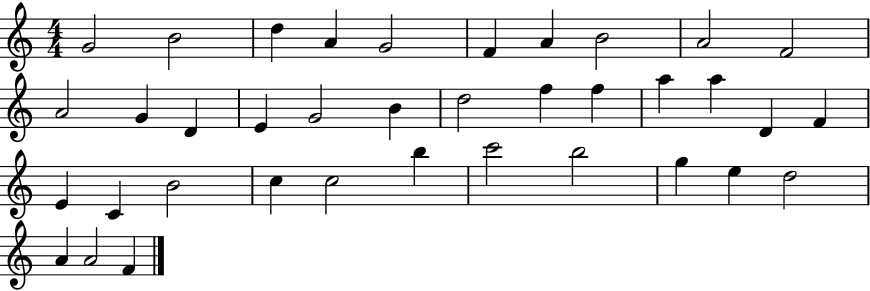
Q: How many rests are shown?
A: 0